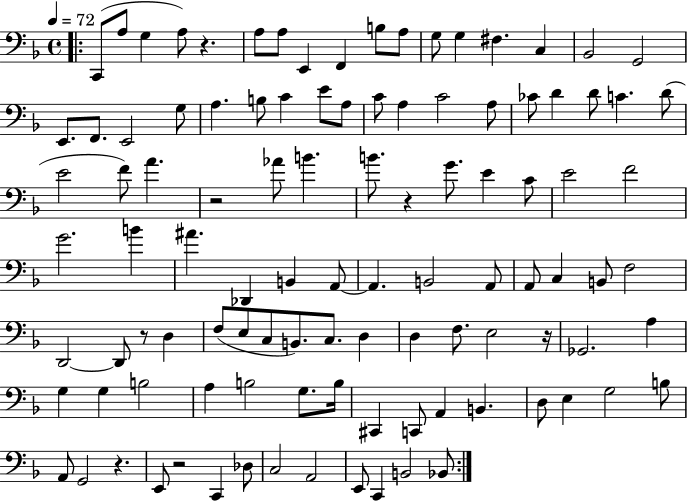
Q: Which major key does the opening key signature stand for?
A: F major